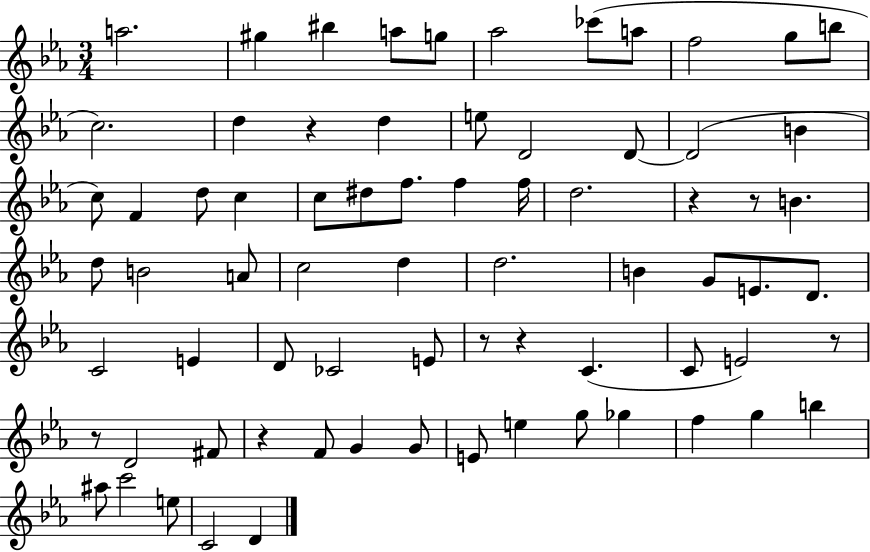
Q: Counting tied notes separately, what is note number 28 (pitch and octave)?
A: F5